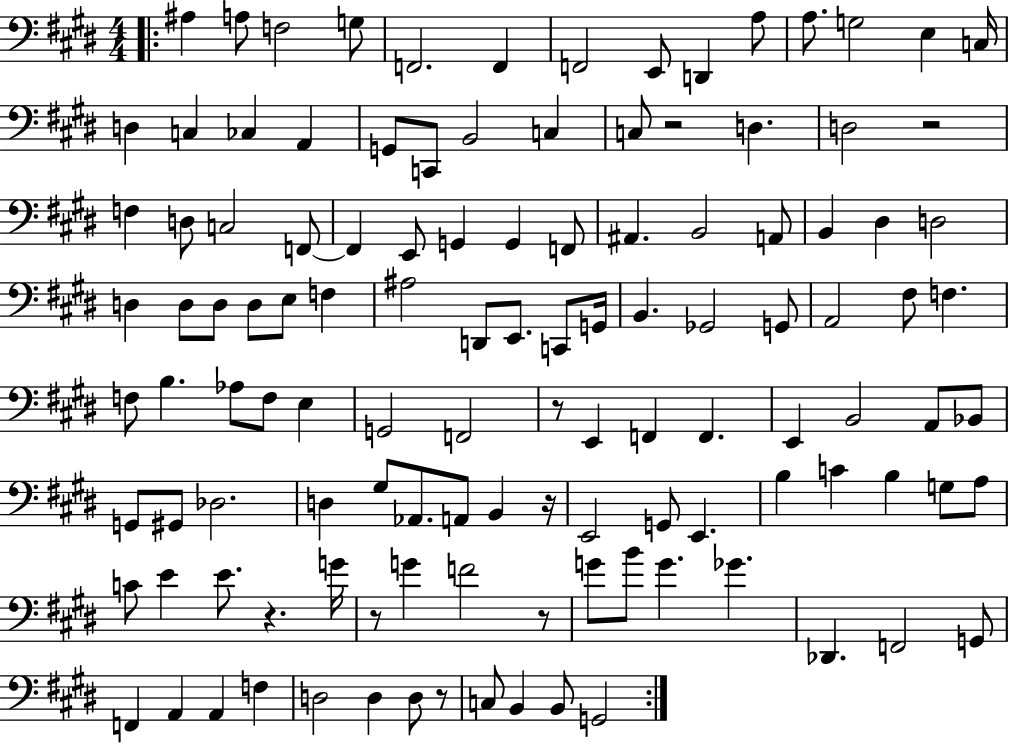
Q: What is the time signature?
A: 4/4